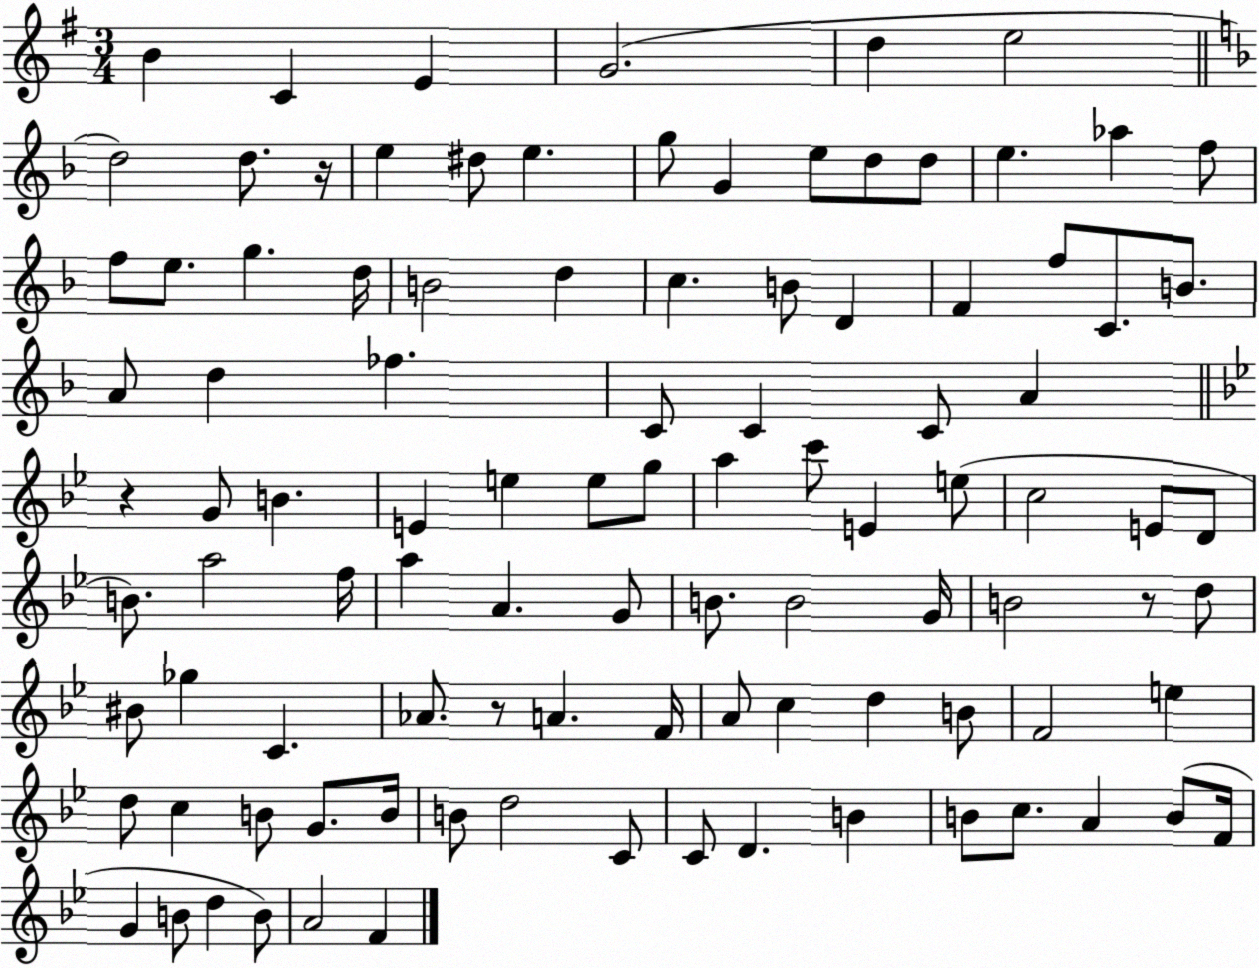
X:1
T:
M:3/4
L:1/8
K:G
B2 C2 E2 | (G6 | d2 e4 ||
K:F
d4) d3/2 z/2 | e2 ^d e3 | g G2 e d d | e3 _a2 f |
f e3/2 g3 d/2 | =B4 d2 | c3 =B D2 | F2 f C3/2 =B3/2 |
A d2 _f3 | C C2 C A2 ||
K:Bb
z2 G =B3 | =E2 =e2 =e g | a2 c' =E2 (=e | c4 =E D |
=B3/2) a4 f/2 | a2 A3 G | =B3/2 =B4 G/2 | =B4 z d |
^B _g2 C3 | _A3/2 z =A3 F/2 | A c2 d2 =B | F4 =e2 |
d c2 =B G3/2 =B/2 | =B d4 C | C D3 =B2 | =B c3/2 A2 (=B F/2 |
G2 =B d2 =B) | A4 F2 |]